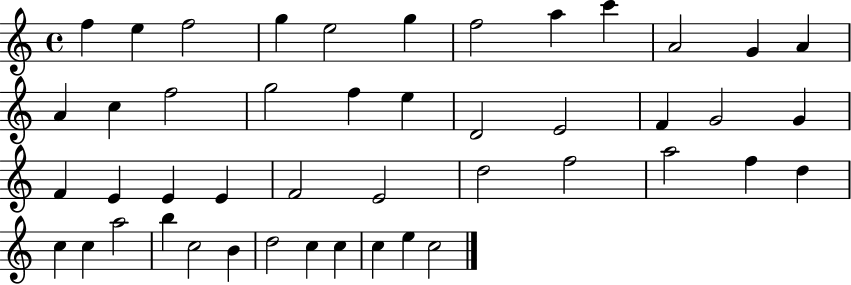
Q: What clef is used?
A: treble